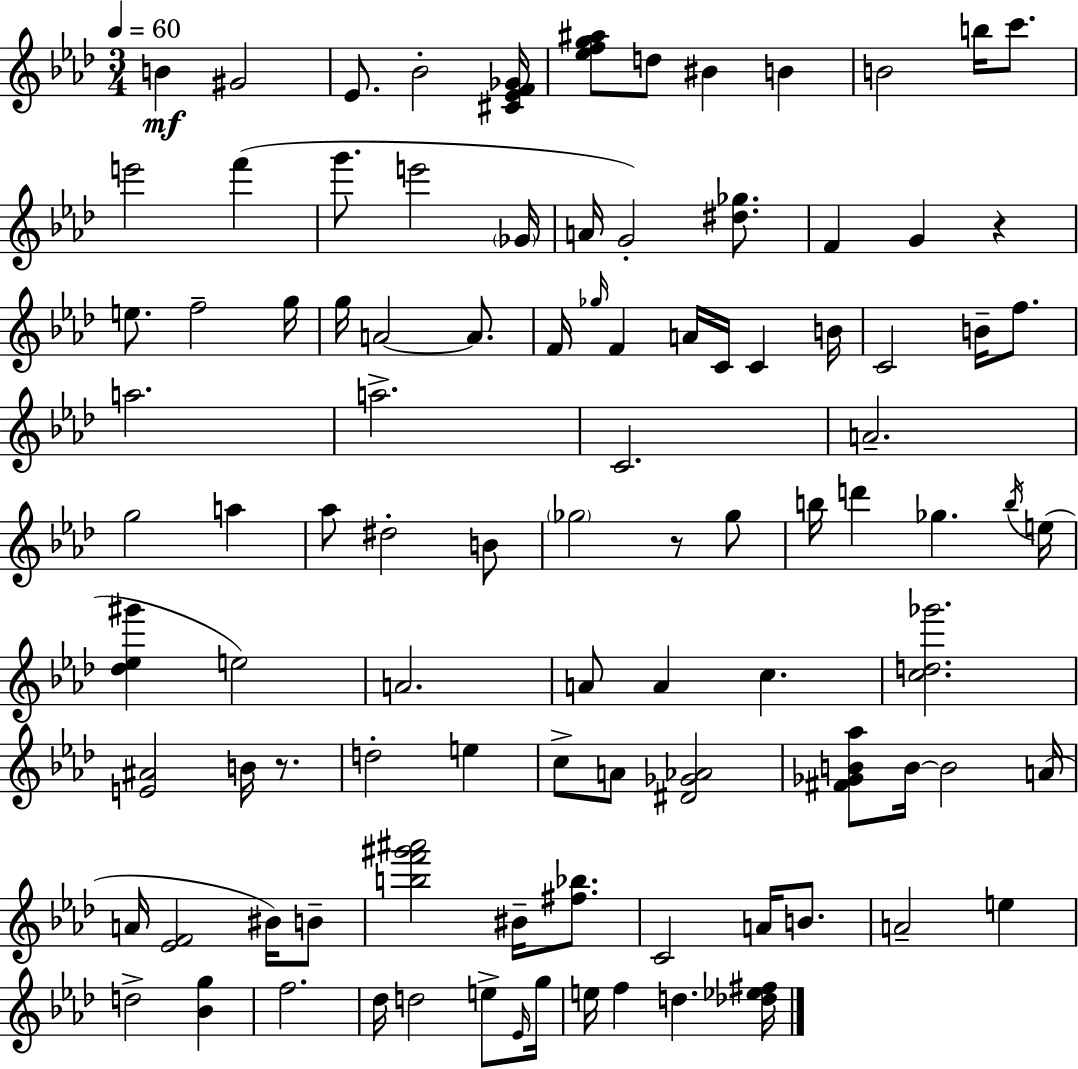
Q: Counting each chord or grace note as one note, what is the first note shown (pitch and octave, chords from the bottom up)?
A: B4